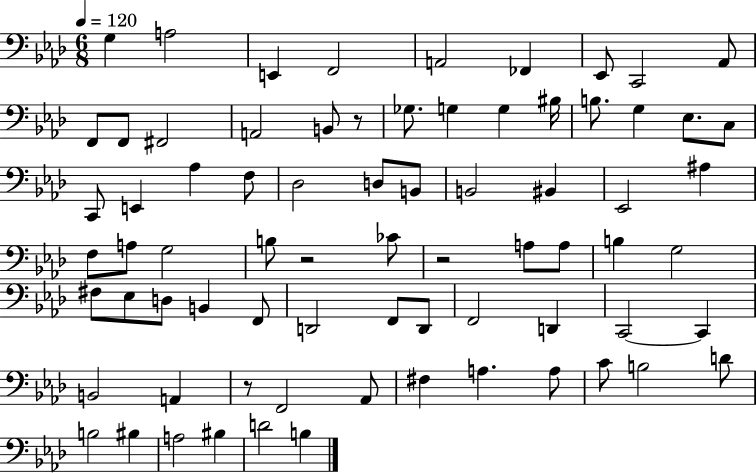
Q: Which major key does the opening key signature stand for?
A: Ab major